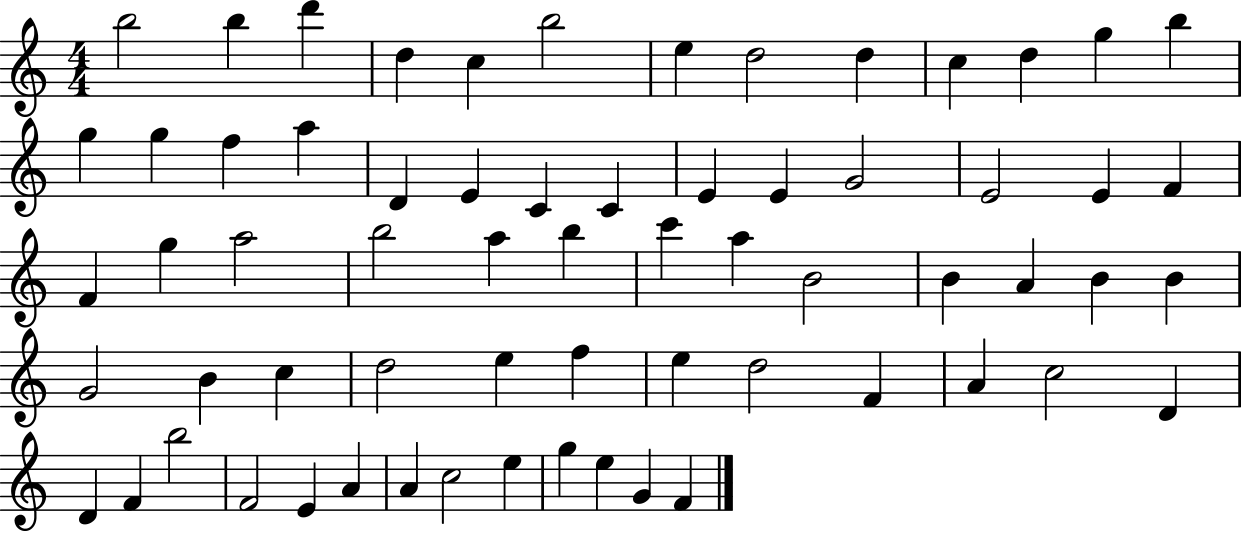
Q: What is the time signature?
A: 4/4